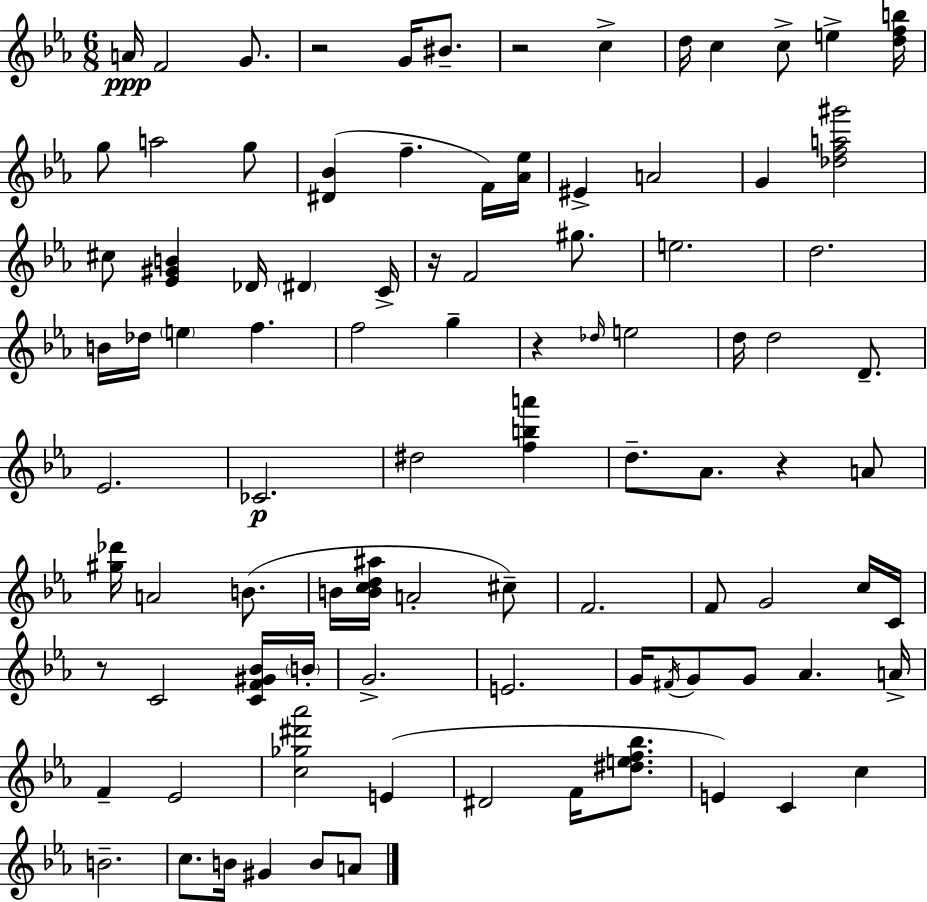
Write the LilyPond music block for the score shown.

{
  \clef treble
  \numericTimeSignature
  \time 6/8
  \key ees \major
  a'16\ppp f'2 g'8. | r2 g'16 bis'8.-- | r2 c''4-> | d''16 c''4 c''8-> e''4-> <d'' f'' b''>16 | \break g''8 a''2 g''8 | <dis' bes'>4( f''4.-- f'16) <aes' ees''>16 | eis'4-> a'2 | g'4 <des'' f'' a'' gis'''>2 | \break cis''8 <ees' gis' b'>4 des'16 \parenthesize dis'4 c'16-> | r16 f'2 gis''8. | e''2. | d''2. | \break b'16 des''16 \parenthesize e''4 f''4. | f''2 g''4-- | r4 \grace { des''16 } e''2 | d''16 d''2 d'8.-- | \break ees'2. | ces'2.\p | dis''2 <f'' b'' a'''>4 | d''8.-- aes'8. r4 a'8 | \break <gis'' des'''>16 a'2 b'8.( | b'16 <b' c'' d'' ais''>16 a'2-. cis''8--) | f'2. | f'8 g'2 c''16 c'16 | \break r8 c'2 <c' f' gis' bes'>16 \parenthesize b'16-. | g'2.-> | e'2. | g'16 \acciaccatura { fis'16 } g'8 g'8 aes'4. a'16-> | \break f'4-- ees'2 | <c'' ges'' dis''' aes'''>2 e'4( | dis'2 f'16 <dis'' e'' f'' bes''>8. | e'4) c'4 c''4 | \break b'2.-- | c''8. b'16 gis'4 b'8 a'8 | \bar "|."
}